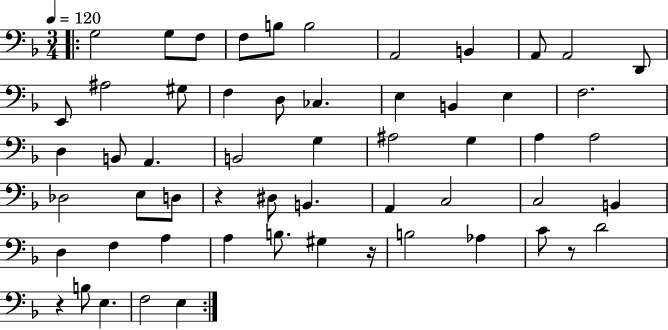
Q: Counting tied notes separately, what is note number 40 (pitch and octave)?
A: D3